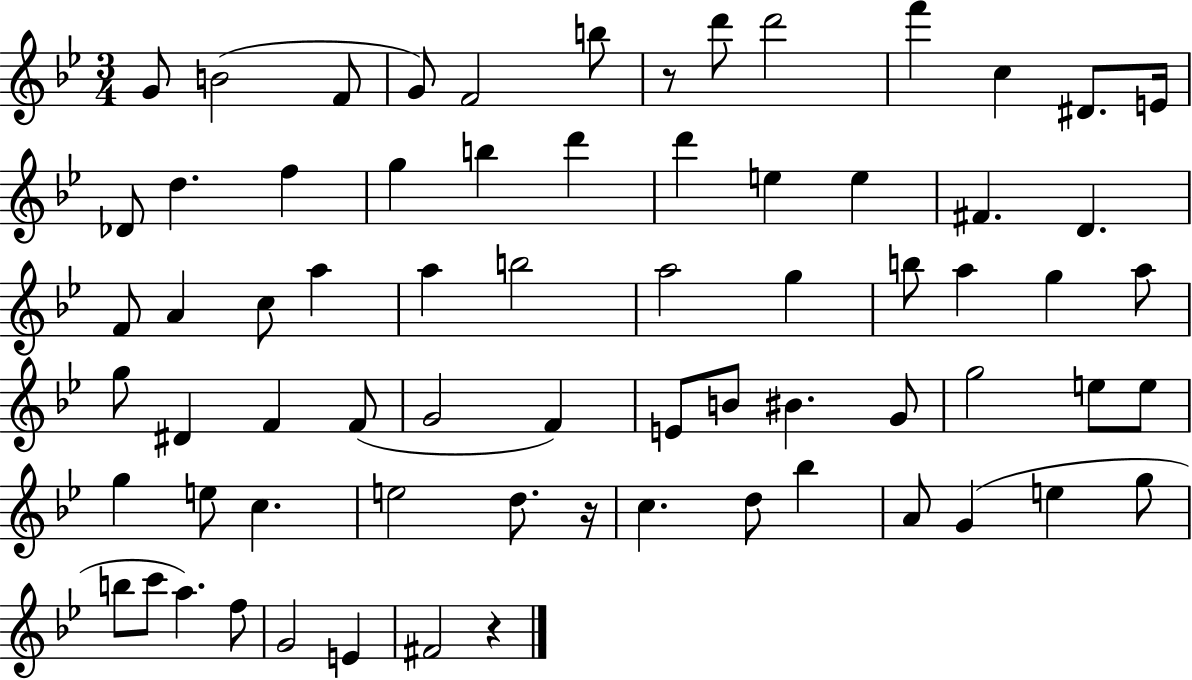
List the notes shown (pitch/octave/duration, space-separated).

G4/e B4/h F4/e G4/e F4/h B5/e R/e D6/e D6/h F6/q C5/q D#4/e. E4/s Db4/e D5/q. F5/q G5/q B5/q D6/q D6/q E5/q E5/q F#4/q. D4/q. F4/e A4/q C5/e A5/q A5/q B5/h A5/h G5/q B5/e A5/q G5/q A5/e G5/e D#4/q F4/q F4/e G4/h F4/q E4/e B4/e B#4/q. G4/e G5/h E5/e E5/e G5/q E5/e C5/q. E5/h D5/e. R/s C5/q. D5/e Bb5/q A4/e G4/q E5/q G5/e B5/e C6/e A5/q. F5/e G4/h E4/q F#4/h R/q